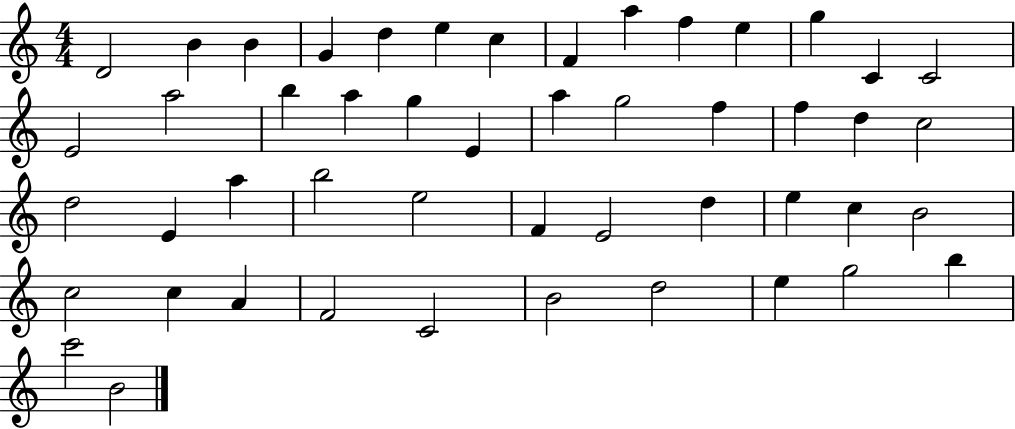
X:1
T:
M:4/4
L:1/8
K:C
D4 B2 B2 | G2 d2 e2 c2 | F2 a2 f2 e2 | g2 C2 C4 |
E4 a4 | b2 a2 g2 E2 | a2 g4 f2 | f2 d2 c4 |
d4 E2 a2 | b4 e4 | F2 E4 d2 | e2 c2 B4 |
c4 c2 A2 | F4 C4 | B4 d4 | e2 g4 b2 |
c'4 B4 |]